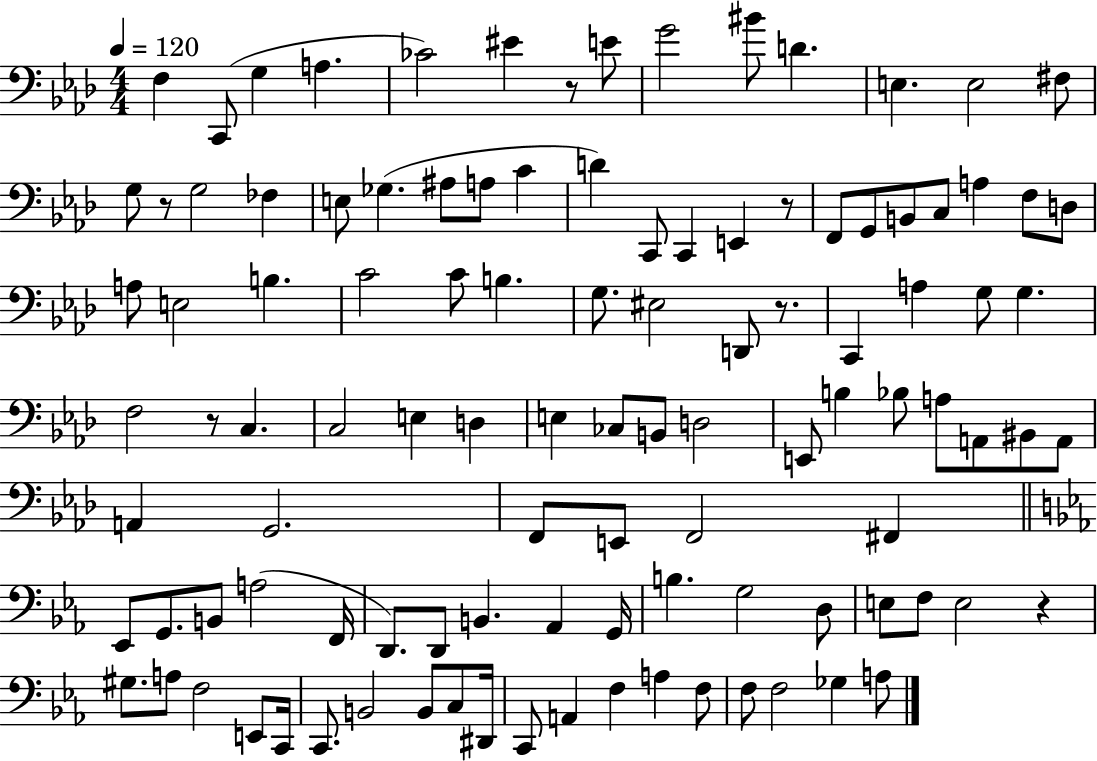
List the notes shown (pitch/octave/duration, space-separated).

F3/q C2/e G3/q A3/q. Cb4/h E#4/q R/e E4/e G4/h B#4/e D4/q. E3/q. E3/h F#3/e G3/e R/e G3/h Fb3/q E3/e Gb3/q. A#3/e A3/e C4/q D4/q C2/e C2/q E2/q R/e F2/e G2/e B2/e C3/e A3/q F3/e D3/e A3/e E3/h B3/q. C4/h C4/e B3/q. G3/e. E#3/h D2/e R/e. C2/q A3/q G3/e G3/q. F3/h R/e C3/q. C3/h E3/q D3/q E3/q Cb3/e B2/e D3/h E2/e B3/q Bb3/e A3/e A2/e B#2/e A2/e A2/q G2/h. F2/e E2/e F2/h F#2/q Eb2/e G2/e. B2/e A3/h F2/s D2/e. D2/e B2/q. Ab2/q G2/s B3/q. G3/h D3/e E3/e F3/e E3/h R/q G#3/e. A3/e F3/h E2/e C2/s C2/e. B2/h B2/e C3/e D#2/s C2/e A2/q F3/q A3/q F3/e F3/e F3/h Gb3/q A3/e